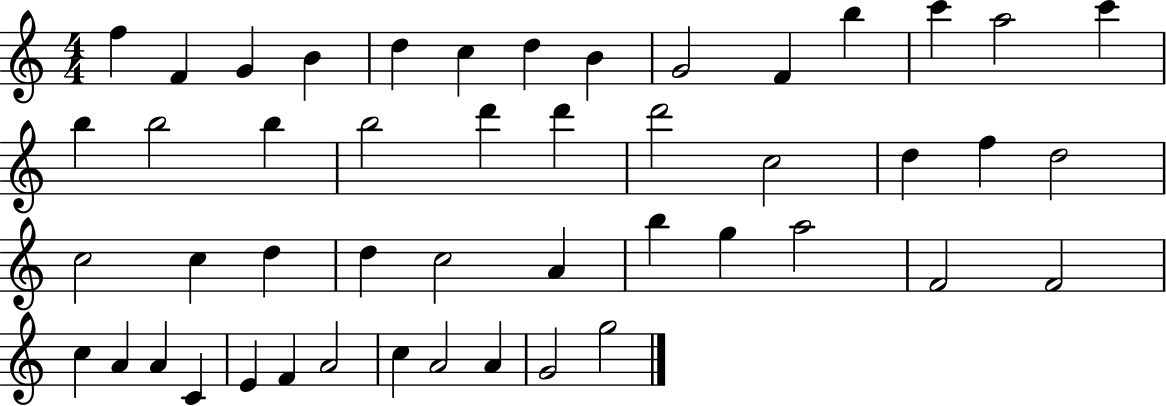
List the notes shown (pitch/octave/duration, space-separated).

F5/q F4/q G4/q B4/q D5/q C5/q D5/q B4/q G4/h F4/q B5/q C6/q A5/h C6/q B5/q B5/h B5/q B5/h D6/q D6/q D6/h C5/h D5/q F5/q D5/h C5/h C5/q D5/q D5/q C5/h A4/q B5/q G5/q A5/h F4/h F4/h C5/q A4/q A4/q C4/q E4/q F4/q A4/h C5/q A4/h A4/q G4/h G5/h